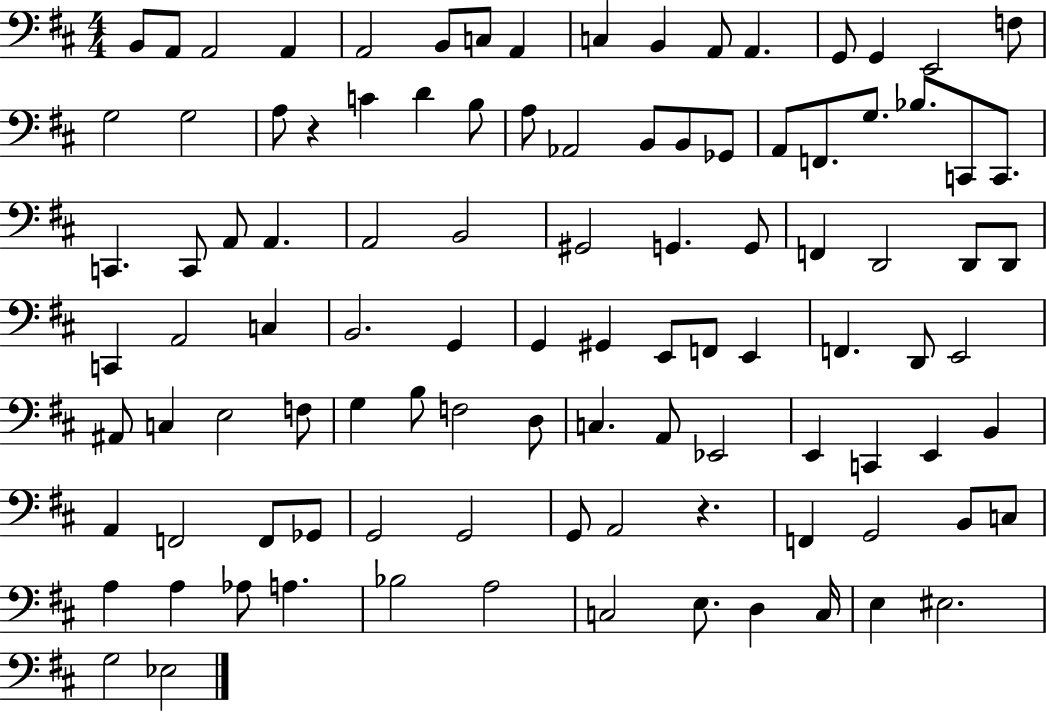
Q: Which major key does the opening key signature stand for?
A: D major